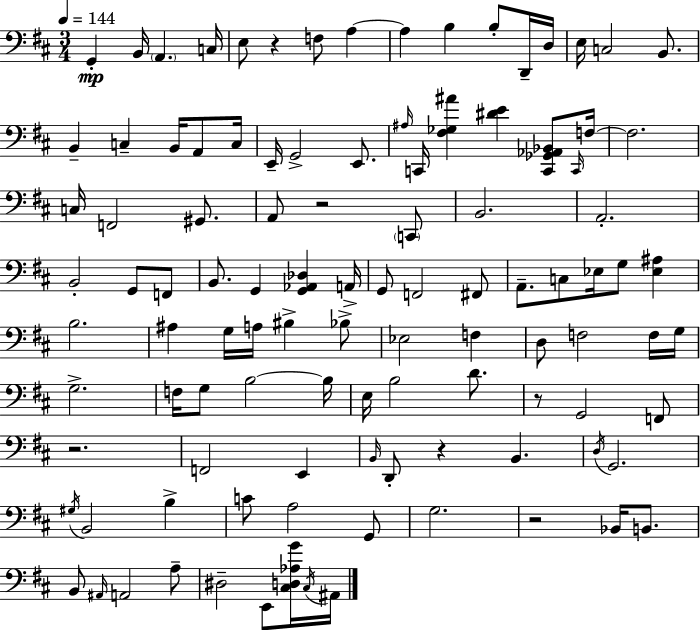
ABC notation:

X:1
T:
M:3/4
L:1/8
Q:1/4=144
K:D clef=bass
!mp!.G,,2 B,,/2 A,,3 =C,/2 | E, z2 =F, A,2- | A,2 B,2 .B, !tenuto!D,,/2 D,/2 | E,/2 =C,4 B,,3/2 |
!tenuto!B,,2 !tenuto!=C,2 B,,/2 A,, =C,/2 | !tenuto!E,,/2 !accent!G,,4 E,,3/2 | {^A,/2} =C,,/2 [F,_G,^A]2 [^DE]2 [=C,,_G,,_A,,_B,,] {=C,,/2} =F,/2- | =F,6 |
=C,/2 =F,,4 ^G,,3/2 | A,, z4 =C,, | B,,6 | .A,,6 |
.B,,4 G,, =F,, | B,,3/2 G,,2 [G,,_A,,_D,]2 !accent!=A,,/2 | G,, =F,,4 ^F,, | !tenuto!A,,3/2 =C, _E,/2 G, [_E,^A,]2 |
B,6 | ^A,2 G,/2 =A,/2 !accent!^B,2 !accent!_B, | _E,4 =F,2 | D, =F,4 =F,/2 G,/2 |
!accent!G,6 | =F,/2 G, B,4- B,/2 | E,/2 B,4 D3/2 | z G,,4 =F,, |
z6 | =F,,4 E,,2 | {B,,/2} .D,, z2 B,,3 | {/D,/2} G,,6 |
{/^G,/2} B,,4 !accent!B,2 | =C A,4 G,, | G,6 | z4 _B,,/2 =B,,3/2 |
B,, {^A,,/2} =A,,4 !tenuto!=A, | !tenuto!^D,4 E,, [C,=D,_A,G]/2 {/C,/2} ^A,,/2 |]